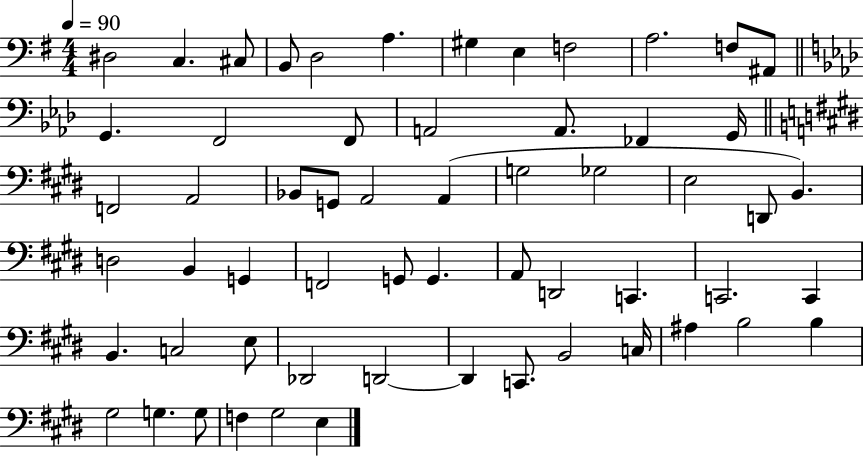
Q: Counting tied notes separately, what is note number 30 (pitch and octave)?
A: B2